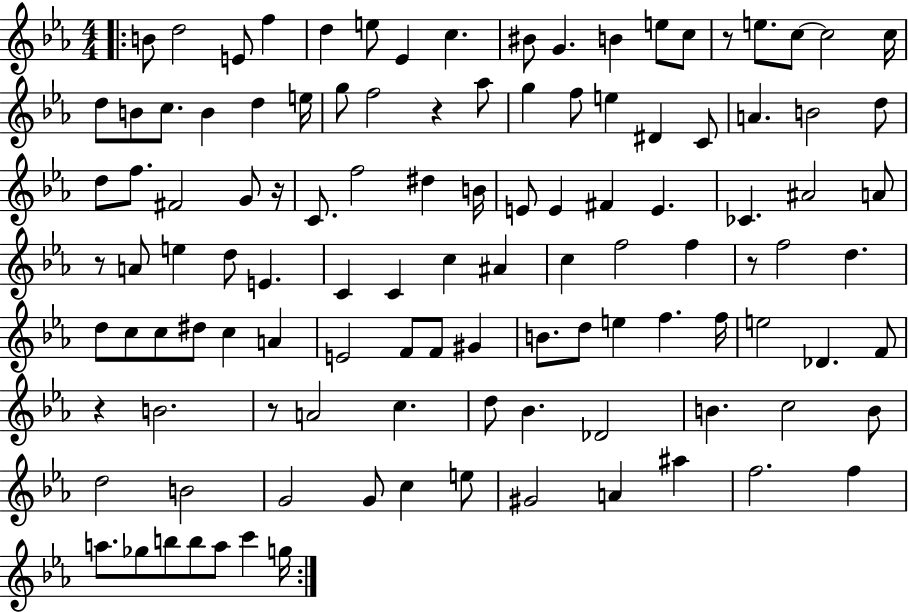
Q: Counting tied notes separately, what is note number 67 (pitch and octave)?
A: C5